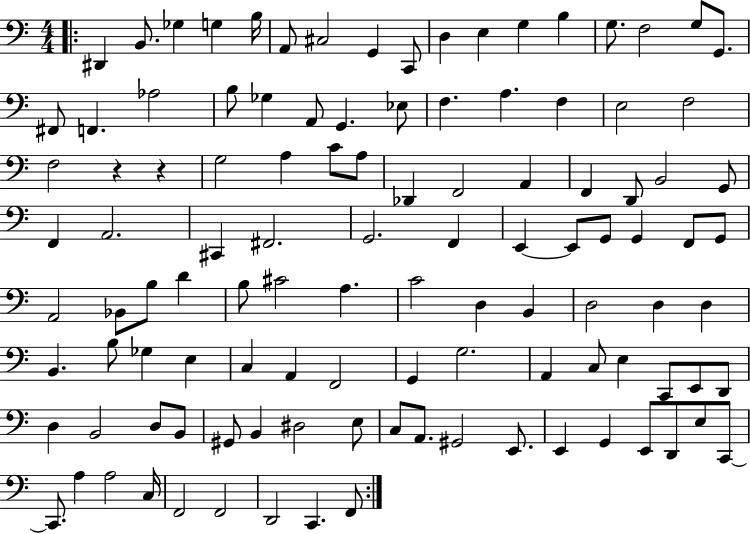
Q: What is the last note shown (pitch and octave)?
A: F2